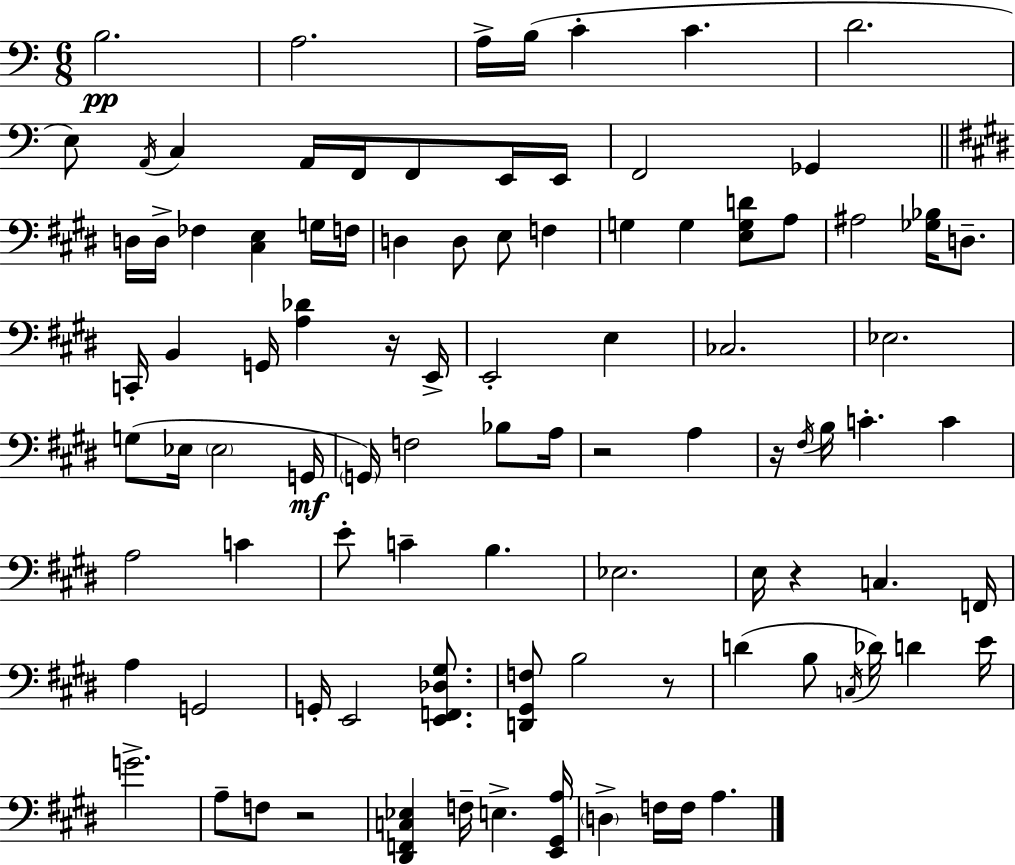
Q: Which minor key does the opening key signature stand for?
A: A minor